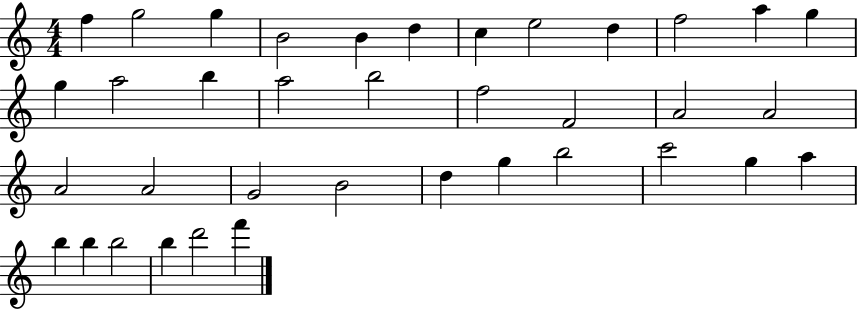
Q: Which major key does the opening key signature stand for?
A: C major